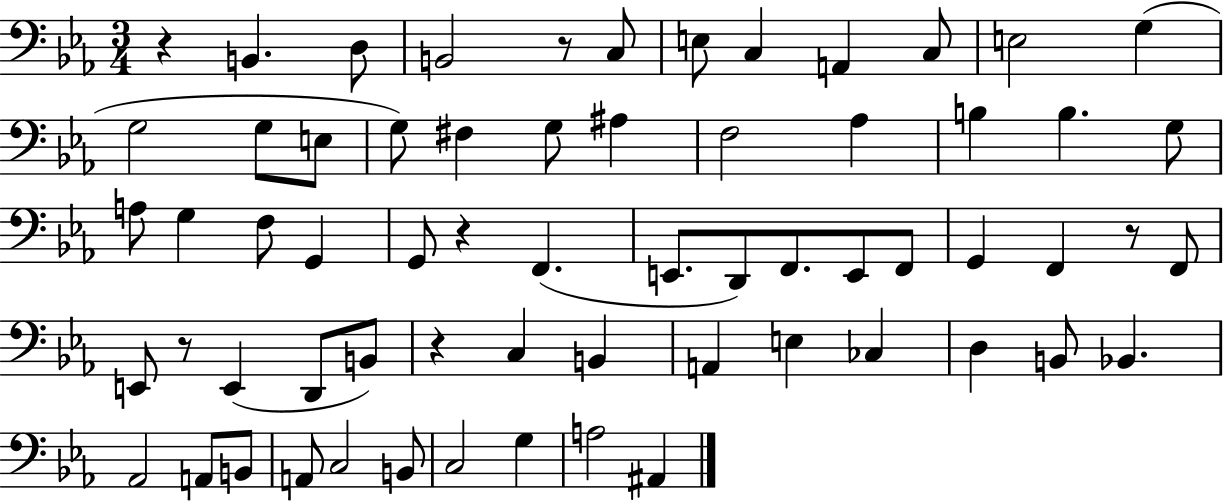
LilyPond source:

{
  \clef bass
  \numericTimeSignature
  \time 3/4
  \key ees \major
  r4 b,4. d8 | b,2 r8 c8 | e8 c4 a,4 c8 | e2 g4( | \break g2 g8 e8 | g8) fis4 g8 ais4 | f2 aes4 | b4 b4. g8 | \break a8 g4 f8 g,4 | g,8 r4 f,4.( | e,8. d,8) f,8. e,8 f,8 | g,4 f,4 r8 f,8 | \break e,8 r8 e,4( d,8 b,8) | r4 c4 b,4 | a,4 e4 ces4 | d4 b,8 bes,4. | \break aes,2 a,8 b,8 | a,8 c2 b,8 | c2 g4 | a2 ais,4 | \break \bar "|."
}